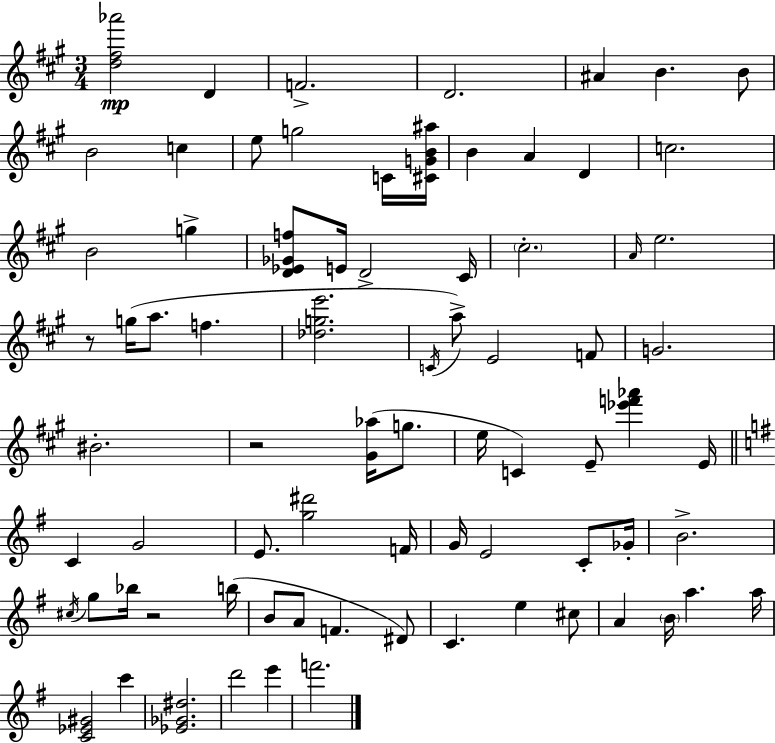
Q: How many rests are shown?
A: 3